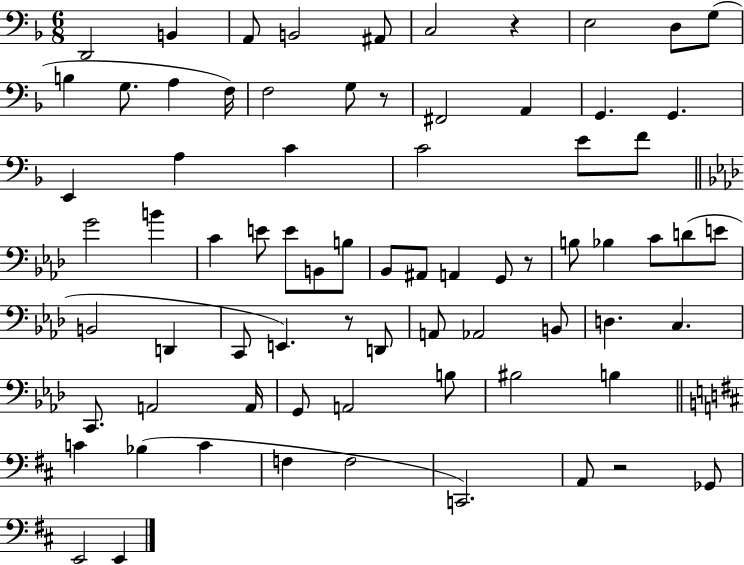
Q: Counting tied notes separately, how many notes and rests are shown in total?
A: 74